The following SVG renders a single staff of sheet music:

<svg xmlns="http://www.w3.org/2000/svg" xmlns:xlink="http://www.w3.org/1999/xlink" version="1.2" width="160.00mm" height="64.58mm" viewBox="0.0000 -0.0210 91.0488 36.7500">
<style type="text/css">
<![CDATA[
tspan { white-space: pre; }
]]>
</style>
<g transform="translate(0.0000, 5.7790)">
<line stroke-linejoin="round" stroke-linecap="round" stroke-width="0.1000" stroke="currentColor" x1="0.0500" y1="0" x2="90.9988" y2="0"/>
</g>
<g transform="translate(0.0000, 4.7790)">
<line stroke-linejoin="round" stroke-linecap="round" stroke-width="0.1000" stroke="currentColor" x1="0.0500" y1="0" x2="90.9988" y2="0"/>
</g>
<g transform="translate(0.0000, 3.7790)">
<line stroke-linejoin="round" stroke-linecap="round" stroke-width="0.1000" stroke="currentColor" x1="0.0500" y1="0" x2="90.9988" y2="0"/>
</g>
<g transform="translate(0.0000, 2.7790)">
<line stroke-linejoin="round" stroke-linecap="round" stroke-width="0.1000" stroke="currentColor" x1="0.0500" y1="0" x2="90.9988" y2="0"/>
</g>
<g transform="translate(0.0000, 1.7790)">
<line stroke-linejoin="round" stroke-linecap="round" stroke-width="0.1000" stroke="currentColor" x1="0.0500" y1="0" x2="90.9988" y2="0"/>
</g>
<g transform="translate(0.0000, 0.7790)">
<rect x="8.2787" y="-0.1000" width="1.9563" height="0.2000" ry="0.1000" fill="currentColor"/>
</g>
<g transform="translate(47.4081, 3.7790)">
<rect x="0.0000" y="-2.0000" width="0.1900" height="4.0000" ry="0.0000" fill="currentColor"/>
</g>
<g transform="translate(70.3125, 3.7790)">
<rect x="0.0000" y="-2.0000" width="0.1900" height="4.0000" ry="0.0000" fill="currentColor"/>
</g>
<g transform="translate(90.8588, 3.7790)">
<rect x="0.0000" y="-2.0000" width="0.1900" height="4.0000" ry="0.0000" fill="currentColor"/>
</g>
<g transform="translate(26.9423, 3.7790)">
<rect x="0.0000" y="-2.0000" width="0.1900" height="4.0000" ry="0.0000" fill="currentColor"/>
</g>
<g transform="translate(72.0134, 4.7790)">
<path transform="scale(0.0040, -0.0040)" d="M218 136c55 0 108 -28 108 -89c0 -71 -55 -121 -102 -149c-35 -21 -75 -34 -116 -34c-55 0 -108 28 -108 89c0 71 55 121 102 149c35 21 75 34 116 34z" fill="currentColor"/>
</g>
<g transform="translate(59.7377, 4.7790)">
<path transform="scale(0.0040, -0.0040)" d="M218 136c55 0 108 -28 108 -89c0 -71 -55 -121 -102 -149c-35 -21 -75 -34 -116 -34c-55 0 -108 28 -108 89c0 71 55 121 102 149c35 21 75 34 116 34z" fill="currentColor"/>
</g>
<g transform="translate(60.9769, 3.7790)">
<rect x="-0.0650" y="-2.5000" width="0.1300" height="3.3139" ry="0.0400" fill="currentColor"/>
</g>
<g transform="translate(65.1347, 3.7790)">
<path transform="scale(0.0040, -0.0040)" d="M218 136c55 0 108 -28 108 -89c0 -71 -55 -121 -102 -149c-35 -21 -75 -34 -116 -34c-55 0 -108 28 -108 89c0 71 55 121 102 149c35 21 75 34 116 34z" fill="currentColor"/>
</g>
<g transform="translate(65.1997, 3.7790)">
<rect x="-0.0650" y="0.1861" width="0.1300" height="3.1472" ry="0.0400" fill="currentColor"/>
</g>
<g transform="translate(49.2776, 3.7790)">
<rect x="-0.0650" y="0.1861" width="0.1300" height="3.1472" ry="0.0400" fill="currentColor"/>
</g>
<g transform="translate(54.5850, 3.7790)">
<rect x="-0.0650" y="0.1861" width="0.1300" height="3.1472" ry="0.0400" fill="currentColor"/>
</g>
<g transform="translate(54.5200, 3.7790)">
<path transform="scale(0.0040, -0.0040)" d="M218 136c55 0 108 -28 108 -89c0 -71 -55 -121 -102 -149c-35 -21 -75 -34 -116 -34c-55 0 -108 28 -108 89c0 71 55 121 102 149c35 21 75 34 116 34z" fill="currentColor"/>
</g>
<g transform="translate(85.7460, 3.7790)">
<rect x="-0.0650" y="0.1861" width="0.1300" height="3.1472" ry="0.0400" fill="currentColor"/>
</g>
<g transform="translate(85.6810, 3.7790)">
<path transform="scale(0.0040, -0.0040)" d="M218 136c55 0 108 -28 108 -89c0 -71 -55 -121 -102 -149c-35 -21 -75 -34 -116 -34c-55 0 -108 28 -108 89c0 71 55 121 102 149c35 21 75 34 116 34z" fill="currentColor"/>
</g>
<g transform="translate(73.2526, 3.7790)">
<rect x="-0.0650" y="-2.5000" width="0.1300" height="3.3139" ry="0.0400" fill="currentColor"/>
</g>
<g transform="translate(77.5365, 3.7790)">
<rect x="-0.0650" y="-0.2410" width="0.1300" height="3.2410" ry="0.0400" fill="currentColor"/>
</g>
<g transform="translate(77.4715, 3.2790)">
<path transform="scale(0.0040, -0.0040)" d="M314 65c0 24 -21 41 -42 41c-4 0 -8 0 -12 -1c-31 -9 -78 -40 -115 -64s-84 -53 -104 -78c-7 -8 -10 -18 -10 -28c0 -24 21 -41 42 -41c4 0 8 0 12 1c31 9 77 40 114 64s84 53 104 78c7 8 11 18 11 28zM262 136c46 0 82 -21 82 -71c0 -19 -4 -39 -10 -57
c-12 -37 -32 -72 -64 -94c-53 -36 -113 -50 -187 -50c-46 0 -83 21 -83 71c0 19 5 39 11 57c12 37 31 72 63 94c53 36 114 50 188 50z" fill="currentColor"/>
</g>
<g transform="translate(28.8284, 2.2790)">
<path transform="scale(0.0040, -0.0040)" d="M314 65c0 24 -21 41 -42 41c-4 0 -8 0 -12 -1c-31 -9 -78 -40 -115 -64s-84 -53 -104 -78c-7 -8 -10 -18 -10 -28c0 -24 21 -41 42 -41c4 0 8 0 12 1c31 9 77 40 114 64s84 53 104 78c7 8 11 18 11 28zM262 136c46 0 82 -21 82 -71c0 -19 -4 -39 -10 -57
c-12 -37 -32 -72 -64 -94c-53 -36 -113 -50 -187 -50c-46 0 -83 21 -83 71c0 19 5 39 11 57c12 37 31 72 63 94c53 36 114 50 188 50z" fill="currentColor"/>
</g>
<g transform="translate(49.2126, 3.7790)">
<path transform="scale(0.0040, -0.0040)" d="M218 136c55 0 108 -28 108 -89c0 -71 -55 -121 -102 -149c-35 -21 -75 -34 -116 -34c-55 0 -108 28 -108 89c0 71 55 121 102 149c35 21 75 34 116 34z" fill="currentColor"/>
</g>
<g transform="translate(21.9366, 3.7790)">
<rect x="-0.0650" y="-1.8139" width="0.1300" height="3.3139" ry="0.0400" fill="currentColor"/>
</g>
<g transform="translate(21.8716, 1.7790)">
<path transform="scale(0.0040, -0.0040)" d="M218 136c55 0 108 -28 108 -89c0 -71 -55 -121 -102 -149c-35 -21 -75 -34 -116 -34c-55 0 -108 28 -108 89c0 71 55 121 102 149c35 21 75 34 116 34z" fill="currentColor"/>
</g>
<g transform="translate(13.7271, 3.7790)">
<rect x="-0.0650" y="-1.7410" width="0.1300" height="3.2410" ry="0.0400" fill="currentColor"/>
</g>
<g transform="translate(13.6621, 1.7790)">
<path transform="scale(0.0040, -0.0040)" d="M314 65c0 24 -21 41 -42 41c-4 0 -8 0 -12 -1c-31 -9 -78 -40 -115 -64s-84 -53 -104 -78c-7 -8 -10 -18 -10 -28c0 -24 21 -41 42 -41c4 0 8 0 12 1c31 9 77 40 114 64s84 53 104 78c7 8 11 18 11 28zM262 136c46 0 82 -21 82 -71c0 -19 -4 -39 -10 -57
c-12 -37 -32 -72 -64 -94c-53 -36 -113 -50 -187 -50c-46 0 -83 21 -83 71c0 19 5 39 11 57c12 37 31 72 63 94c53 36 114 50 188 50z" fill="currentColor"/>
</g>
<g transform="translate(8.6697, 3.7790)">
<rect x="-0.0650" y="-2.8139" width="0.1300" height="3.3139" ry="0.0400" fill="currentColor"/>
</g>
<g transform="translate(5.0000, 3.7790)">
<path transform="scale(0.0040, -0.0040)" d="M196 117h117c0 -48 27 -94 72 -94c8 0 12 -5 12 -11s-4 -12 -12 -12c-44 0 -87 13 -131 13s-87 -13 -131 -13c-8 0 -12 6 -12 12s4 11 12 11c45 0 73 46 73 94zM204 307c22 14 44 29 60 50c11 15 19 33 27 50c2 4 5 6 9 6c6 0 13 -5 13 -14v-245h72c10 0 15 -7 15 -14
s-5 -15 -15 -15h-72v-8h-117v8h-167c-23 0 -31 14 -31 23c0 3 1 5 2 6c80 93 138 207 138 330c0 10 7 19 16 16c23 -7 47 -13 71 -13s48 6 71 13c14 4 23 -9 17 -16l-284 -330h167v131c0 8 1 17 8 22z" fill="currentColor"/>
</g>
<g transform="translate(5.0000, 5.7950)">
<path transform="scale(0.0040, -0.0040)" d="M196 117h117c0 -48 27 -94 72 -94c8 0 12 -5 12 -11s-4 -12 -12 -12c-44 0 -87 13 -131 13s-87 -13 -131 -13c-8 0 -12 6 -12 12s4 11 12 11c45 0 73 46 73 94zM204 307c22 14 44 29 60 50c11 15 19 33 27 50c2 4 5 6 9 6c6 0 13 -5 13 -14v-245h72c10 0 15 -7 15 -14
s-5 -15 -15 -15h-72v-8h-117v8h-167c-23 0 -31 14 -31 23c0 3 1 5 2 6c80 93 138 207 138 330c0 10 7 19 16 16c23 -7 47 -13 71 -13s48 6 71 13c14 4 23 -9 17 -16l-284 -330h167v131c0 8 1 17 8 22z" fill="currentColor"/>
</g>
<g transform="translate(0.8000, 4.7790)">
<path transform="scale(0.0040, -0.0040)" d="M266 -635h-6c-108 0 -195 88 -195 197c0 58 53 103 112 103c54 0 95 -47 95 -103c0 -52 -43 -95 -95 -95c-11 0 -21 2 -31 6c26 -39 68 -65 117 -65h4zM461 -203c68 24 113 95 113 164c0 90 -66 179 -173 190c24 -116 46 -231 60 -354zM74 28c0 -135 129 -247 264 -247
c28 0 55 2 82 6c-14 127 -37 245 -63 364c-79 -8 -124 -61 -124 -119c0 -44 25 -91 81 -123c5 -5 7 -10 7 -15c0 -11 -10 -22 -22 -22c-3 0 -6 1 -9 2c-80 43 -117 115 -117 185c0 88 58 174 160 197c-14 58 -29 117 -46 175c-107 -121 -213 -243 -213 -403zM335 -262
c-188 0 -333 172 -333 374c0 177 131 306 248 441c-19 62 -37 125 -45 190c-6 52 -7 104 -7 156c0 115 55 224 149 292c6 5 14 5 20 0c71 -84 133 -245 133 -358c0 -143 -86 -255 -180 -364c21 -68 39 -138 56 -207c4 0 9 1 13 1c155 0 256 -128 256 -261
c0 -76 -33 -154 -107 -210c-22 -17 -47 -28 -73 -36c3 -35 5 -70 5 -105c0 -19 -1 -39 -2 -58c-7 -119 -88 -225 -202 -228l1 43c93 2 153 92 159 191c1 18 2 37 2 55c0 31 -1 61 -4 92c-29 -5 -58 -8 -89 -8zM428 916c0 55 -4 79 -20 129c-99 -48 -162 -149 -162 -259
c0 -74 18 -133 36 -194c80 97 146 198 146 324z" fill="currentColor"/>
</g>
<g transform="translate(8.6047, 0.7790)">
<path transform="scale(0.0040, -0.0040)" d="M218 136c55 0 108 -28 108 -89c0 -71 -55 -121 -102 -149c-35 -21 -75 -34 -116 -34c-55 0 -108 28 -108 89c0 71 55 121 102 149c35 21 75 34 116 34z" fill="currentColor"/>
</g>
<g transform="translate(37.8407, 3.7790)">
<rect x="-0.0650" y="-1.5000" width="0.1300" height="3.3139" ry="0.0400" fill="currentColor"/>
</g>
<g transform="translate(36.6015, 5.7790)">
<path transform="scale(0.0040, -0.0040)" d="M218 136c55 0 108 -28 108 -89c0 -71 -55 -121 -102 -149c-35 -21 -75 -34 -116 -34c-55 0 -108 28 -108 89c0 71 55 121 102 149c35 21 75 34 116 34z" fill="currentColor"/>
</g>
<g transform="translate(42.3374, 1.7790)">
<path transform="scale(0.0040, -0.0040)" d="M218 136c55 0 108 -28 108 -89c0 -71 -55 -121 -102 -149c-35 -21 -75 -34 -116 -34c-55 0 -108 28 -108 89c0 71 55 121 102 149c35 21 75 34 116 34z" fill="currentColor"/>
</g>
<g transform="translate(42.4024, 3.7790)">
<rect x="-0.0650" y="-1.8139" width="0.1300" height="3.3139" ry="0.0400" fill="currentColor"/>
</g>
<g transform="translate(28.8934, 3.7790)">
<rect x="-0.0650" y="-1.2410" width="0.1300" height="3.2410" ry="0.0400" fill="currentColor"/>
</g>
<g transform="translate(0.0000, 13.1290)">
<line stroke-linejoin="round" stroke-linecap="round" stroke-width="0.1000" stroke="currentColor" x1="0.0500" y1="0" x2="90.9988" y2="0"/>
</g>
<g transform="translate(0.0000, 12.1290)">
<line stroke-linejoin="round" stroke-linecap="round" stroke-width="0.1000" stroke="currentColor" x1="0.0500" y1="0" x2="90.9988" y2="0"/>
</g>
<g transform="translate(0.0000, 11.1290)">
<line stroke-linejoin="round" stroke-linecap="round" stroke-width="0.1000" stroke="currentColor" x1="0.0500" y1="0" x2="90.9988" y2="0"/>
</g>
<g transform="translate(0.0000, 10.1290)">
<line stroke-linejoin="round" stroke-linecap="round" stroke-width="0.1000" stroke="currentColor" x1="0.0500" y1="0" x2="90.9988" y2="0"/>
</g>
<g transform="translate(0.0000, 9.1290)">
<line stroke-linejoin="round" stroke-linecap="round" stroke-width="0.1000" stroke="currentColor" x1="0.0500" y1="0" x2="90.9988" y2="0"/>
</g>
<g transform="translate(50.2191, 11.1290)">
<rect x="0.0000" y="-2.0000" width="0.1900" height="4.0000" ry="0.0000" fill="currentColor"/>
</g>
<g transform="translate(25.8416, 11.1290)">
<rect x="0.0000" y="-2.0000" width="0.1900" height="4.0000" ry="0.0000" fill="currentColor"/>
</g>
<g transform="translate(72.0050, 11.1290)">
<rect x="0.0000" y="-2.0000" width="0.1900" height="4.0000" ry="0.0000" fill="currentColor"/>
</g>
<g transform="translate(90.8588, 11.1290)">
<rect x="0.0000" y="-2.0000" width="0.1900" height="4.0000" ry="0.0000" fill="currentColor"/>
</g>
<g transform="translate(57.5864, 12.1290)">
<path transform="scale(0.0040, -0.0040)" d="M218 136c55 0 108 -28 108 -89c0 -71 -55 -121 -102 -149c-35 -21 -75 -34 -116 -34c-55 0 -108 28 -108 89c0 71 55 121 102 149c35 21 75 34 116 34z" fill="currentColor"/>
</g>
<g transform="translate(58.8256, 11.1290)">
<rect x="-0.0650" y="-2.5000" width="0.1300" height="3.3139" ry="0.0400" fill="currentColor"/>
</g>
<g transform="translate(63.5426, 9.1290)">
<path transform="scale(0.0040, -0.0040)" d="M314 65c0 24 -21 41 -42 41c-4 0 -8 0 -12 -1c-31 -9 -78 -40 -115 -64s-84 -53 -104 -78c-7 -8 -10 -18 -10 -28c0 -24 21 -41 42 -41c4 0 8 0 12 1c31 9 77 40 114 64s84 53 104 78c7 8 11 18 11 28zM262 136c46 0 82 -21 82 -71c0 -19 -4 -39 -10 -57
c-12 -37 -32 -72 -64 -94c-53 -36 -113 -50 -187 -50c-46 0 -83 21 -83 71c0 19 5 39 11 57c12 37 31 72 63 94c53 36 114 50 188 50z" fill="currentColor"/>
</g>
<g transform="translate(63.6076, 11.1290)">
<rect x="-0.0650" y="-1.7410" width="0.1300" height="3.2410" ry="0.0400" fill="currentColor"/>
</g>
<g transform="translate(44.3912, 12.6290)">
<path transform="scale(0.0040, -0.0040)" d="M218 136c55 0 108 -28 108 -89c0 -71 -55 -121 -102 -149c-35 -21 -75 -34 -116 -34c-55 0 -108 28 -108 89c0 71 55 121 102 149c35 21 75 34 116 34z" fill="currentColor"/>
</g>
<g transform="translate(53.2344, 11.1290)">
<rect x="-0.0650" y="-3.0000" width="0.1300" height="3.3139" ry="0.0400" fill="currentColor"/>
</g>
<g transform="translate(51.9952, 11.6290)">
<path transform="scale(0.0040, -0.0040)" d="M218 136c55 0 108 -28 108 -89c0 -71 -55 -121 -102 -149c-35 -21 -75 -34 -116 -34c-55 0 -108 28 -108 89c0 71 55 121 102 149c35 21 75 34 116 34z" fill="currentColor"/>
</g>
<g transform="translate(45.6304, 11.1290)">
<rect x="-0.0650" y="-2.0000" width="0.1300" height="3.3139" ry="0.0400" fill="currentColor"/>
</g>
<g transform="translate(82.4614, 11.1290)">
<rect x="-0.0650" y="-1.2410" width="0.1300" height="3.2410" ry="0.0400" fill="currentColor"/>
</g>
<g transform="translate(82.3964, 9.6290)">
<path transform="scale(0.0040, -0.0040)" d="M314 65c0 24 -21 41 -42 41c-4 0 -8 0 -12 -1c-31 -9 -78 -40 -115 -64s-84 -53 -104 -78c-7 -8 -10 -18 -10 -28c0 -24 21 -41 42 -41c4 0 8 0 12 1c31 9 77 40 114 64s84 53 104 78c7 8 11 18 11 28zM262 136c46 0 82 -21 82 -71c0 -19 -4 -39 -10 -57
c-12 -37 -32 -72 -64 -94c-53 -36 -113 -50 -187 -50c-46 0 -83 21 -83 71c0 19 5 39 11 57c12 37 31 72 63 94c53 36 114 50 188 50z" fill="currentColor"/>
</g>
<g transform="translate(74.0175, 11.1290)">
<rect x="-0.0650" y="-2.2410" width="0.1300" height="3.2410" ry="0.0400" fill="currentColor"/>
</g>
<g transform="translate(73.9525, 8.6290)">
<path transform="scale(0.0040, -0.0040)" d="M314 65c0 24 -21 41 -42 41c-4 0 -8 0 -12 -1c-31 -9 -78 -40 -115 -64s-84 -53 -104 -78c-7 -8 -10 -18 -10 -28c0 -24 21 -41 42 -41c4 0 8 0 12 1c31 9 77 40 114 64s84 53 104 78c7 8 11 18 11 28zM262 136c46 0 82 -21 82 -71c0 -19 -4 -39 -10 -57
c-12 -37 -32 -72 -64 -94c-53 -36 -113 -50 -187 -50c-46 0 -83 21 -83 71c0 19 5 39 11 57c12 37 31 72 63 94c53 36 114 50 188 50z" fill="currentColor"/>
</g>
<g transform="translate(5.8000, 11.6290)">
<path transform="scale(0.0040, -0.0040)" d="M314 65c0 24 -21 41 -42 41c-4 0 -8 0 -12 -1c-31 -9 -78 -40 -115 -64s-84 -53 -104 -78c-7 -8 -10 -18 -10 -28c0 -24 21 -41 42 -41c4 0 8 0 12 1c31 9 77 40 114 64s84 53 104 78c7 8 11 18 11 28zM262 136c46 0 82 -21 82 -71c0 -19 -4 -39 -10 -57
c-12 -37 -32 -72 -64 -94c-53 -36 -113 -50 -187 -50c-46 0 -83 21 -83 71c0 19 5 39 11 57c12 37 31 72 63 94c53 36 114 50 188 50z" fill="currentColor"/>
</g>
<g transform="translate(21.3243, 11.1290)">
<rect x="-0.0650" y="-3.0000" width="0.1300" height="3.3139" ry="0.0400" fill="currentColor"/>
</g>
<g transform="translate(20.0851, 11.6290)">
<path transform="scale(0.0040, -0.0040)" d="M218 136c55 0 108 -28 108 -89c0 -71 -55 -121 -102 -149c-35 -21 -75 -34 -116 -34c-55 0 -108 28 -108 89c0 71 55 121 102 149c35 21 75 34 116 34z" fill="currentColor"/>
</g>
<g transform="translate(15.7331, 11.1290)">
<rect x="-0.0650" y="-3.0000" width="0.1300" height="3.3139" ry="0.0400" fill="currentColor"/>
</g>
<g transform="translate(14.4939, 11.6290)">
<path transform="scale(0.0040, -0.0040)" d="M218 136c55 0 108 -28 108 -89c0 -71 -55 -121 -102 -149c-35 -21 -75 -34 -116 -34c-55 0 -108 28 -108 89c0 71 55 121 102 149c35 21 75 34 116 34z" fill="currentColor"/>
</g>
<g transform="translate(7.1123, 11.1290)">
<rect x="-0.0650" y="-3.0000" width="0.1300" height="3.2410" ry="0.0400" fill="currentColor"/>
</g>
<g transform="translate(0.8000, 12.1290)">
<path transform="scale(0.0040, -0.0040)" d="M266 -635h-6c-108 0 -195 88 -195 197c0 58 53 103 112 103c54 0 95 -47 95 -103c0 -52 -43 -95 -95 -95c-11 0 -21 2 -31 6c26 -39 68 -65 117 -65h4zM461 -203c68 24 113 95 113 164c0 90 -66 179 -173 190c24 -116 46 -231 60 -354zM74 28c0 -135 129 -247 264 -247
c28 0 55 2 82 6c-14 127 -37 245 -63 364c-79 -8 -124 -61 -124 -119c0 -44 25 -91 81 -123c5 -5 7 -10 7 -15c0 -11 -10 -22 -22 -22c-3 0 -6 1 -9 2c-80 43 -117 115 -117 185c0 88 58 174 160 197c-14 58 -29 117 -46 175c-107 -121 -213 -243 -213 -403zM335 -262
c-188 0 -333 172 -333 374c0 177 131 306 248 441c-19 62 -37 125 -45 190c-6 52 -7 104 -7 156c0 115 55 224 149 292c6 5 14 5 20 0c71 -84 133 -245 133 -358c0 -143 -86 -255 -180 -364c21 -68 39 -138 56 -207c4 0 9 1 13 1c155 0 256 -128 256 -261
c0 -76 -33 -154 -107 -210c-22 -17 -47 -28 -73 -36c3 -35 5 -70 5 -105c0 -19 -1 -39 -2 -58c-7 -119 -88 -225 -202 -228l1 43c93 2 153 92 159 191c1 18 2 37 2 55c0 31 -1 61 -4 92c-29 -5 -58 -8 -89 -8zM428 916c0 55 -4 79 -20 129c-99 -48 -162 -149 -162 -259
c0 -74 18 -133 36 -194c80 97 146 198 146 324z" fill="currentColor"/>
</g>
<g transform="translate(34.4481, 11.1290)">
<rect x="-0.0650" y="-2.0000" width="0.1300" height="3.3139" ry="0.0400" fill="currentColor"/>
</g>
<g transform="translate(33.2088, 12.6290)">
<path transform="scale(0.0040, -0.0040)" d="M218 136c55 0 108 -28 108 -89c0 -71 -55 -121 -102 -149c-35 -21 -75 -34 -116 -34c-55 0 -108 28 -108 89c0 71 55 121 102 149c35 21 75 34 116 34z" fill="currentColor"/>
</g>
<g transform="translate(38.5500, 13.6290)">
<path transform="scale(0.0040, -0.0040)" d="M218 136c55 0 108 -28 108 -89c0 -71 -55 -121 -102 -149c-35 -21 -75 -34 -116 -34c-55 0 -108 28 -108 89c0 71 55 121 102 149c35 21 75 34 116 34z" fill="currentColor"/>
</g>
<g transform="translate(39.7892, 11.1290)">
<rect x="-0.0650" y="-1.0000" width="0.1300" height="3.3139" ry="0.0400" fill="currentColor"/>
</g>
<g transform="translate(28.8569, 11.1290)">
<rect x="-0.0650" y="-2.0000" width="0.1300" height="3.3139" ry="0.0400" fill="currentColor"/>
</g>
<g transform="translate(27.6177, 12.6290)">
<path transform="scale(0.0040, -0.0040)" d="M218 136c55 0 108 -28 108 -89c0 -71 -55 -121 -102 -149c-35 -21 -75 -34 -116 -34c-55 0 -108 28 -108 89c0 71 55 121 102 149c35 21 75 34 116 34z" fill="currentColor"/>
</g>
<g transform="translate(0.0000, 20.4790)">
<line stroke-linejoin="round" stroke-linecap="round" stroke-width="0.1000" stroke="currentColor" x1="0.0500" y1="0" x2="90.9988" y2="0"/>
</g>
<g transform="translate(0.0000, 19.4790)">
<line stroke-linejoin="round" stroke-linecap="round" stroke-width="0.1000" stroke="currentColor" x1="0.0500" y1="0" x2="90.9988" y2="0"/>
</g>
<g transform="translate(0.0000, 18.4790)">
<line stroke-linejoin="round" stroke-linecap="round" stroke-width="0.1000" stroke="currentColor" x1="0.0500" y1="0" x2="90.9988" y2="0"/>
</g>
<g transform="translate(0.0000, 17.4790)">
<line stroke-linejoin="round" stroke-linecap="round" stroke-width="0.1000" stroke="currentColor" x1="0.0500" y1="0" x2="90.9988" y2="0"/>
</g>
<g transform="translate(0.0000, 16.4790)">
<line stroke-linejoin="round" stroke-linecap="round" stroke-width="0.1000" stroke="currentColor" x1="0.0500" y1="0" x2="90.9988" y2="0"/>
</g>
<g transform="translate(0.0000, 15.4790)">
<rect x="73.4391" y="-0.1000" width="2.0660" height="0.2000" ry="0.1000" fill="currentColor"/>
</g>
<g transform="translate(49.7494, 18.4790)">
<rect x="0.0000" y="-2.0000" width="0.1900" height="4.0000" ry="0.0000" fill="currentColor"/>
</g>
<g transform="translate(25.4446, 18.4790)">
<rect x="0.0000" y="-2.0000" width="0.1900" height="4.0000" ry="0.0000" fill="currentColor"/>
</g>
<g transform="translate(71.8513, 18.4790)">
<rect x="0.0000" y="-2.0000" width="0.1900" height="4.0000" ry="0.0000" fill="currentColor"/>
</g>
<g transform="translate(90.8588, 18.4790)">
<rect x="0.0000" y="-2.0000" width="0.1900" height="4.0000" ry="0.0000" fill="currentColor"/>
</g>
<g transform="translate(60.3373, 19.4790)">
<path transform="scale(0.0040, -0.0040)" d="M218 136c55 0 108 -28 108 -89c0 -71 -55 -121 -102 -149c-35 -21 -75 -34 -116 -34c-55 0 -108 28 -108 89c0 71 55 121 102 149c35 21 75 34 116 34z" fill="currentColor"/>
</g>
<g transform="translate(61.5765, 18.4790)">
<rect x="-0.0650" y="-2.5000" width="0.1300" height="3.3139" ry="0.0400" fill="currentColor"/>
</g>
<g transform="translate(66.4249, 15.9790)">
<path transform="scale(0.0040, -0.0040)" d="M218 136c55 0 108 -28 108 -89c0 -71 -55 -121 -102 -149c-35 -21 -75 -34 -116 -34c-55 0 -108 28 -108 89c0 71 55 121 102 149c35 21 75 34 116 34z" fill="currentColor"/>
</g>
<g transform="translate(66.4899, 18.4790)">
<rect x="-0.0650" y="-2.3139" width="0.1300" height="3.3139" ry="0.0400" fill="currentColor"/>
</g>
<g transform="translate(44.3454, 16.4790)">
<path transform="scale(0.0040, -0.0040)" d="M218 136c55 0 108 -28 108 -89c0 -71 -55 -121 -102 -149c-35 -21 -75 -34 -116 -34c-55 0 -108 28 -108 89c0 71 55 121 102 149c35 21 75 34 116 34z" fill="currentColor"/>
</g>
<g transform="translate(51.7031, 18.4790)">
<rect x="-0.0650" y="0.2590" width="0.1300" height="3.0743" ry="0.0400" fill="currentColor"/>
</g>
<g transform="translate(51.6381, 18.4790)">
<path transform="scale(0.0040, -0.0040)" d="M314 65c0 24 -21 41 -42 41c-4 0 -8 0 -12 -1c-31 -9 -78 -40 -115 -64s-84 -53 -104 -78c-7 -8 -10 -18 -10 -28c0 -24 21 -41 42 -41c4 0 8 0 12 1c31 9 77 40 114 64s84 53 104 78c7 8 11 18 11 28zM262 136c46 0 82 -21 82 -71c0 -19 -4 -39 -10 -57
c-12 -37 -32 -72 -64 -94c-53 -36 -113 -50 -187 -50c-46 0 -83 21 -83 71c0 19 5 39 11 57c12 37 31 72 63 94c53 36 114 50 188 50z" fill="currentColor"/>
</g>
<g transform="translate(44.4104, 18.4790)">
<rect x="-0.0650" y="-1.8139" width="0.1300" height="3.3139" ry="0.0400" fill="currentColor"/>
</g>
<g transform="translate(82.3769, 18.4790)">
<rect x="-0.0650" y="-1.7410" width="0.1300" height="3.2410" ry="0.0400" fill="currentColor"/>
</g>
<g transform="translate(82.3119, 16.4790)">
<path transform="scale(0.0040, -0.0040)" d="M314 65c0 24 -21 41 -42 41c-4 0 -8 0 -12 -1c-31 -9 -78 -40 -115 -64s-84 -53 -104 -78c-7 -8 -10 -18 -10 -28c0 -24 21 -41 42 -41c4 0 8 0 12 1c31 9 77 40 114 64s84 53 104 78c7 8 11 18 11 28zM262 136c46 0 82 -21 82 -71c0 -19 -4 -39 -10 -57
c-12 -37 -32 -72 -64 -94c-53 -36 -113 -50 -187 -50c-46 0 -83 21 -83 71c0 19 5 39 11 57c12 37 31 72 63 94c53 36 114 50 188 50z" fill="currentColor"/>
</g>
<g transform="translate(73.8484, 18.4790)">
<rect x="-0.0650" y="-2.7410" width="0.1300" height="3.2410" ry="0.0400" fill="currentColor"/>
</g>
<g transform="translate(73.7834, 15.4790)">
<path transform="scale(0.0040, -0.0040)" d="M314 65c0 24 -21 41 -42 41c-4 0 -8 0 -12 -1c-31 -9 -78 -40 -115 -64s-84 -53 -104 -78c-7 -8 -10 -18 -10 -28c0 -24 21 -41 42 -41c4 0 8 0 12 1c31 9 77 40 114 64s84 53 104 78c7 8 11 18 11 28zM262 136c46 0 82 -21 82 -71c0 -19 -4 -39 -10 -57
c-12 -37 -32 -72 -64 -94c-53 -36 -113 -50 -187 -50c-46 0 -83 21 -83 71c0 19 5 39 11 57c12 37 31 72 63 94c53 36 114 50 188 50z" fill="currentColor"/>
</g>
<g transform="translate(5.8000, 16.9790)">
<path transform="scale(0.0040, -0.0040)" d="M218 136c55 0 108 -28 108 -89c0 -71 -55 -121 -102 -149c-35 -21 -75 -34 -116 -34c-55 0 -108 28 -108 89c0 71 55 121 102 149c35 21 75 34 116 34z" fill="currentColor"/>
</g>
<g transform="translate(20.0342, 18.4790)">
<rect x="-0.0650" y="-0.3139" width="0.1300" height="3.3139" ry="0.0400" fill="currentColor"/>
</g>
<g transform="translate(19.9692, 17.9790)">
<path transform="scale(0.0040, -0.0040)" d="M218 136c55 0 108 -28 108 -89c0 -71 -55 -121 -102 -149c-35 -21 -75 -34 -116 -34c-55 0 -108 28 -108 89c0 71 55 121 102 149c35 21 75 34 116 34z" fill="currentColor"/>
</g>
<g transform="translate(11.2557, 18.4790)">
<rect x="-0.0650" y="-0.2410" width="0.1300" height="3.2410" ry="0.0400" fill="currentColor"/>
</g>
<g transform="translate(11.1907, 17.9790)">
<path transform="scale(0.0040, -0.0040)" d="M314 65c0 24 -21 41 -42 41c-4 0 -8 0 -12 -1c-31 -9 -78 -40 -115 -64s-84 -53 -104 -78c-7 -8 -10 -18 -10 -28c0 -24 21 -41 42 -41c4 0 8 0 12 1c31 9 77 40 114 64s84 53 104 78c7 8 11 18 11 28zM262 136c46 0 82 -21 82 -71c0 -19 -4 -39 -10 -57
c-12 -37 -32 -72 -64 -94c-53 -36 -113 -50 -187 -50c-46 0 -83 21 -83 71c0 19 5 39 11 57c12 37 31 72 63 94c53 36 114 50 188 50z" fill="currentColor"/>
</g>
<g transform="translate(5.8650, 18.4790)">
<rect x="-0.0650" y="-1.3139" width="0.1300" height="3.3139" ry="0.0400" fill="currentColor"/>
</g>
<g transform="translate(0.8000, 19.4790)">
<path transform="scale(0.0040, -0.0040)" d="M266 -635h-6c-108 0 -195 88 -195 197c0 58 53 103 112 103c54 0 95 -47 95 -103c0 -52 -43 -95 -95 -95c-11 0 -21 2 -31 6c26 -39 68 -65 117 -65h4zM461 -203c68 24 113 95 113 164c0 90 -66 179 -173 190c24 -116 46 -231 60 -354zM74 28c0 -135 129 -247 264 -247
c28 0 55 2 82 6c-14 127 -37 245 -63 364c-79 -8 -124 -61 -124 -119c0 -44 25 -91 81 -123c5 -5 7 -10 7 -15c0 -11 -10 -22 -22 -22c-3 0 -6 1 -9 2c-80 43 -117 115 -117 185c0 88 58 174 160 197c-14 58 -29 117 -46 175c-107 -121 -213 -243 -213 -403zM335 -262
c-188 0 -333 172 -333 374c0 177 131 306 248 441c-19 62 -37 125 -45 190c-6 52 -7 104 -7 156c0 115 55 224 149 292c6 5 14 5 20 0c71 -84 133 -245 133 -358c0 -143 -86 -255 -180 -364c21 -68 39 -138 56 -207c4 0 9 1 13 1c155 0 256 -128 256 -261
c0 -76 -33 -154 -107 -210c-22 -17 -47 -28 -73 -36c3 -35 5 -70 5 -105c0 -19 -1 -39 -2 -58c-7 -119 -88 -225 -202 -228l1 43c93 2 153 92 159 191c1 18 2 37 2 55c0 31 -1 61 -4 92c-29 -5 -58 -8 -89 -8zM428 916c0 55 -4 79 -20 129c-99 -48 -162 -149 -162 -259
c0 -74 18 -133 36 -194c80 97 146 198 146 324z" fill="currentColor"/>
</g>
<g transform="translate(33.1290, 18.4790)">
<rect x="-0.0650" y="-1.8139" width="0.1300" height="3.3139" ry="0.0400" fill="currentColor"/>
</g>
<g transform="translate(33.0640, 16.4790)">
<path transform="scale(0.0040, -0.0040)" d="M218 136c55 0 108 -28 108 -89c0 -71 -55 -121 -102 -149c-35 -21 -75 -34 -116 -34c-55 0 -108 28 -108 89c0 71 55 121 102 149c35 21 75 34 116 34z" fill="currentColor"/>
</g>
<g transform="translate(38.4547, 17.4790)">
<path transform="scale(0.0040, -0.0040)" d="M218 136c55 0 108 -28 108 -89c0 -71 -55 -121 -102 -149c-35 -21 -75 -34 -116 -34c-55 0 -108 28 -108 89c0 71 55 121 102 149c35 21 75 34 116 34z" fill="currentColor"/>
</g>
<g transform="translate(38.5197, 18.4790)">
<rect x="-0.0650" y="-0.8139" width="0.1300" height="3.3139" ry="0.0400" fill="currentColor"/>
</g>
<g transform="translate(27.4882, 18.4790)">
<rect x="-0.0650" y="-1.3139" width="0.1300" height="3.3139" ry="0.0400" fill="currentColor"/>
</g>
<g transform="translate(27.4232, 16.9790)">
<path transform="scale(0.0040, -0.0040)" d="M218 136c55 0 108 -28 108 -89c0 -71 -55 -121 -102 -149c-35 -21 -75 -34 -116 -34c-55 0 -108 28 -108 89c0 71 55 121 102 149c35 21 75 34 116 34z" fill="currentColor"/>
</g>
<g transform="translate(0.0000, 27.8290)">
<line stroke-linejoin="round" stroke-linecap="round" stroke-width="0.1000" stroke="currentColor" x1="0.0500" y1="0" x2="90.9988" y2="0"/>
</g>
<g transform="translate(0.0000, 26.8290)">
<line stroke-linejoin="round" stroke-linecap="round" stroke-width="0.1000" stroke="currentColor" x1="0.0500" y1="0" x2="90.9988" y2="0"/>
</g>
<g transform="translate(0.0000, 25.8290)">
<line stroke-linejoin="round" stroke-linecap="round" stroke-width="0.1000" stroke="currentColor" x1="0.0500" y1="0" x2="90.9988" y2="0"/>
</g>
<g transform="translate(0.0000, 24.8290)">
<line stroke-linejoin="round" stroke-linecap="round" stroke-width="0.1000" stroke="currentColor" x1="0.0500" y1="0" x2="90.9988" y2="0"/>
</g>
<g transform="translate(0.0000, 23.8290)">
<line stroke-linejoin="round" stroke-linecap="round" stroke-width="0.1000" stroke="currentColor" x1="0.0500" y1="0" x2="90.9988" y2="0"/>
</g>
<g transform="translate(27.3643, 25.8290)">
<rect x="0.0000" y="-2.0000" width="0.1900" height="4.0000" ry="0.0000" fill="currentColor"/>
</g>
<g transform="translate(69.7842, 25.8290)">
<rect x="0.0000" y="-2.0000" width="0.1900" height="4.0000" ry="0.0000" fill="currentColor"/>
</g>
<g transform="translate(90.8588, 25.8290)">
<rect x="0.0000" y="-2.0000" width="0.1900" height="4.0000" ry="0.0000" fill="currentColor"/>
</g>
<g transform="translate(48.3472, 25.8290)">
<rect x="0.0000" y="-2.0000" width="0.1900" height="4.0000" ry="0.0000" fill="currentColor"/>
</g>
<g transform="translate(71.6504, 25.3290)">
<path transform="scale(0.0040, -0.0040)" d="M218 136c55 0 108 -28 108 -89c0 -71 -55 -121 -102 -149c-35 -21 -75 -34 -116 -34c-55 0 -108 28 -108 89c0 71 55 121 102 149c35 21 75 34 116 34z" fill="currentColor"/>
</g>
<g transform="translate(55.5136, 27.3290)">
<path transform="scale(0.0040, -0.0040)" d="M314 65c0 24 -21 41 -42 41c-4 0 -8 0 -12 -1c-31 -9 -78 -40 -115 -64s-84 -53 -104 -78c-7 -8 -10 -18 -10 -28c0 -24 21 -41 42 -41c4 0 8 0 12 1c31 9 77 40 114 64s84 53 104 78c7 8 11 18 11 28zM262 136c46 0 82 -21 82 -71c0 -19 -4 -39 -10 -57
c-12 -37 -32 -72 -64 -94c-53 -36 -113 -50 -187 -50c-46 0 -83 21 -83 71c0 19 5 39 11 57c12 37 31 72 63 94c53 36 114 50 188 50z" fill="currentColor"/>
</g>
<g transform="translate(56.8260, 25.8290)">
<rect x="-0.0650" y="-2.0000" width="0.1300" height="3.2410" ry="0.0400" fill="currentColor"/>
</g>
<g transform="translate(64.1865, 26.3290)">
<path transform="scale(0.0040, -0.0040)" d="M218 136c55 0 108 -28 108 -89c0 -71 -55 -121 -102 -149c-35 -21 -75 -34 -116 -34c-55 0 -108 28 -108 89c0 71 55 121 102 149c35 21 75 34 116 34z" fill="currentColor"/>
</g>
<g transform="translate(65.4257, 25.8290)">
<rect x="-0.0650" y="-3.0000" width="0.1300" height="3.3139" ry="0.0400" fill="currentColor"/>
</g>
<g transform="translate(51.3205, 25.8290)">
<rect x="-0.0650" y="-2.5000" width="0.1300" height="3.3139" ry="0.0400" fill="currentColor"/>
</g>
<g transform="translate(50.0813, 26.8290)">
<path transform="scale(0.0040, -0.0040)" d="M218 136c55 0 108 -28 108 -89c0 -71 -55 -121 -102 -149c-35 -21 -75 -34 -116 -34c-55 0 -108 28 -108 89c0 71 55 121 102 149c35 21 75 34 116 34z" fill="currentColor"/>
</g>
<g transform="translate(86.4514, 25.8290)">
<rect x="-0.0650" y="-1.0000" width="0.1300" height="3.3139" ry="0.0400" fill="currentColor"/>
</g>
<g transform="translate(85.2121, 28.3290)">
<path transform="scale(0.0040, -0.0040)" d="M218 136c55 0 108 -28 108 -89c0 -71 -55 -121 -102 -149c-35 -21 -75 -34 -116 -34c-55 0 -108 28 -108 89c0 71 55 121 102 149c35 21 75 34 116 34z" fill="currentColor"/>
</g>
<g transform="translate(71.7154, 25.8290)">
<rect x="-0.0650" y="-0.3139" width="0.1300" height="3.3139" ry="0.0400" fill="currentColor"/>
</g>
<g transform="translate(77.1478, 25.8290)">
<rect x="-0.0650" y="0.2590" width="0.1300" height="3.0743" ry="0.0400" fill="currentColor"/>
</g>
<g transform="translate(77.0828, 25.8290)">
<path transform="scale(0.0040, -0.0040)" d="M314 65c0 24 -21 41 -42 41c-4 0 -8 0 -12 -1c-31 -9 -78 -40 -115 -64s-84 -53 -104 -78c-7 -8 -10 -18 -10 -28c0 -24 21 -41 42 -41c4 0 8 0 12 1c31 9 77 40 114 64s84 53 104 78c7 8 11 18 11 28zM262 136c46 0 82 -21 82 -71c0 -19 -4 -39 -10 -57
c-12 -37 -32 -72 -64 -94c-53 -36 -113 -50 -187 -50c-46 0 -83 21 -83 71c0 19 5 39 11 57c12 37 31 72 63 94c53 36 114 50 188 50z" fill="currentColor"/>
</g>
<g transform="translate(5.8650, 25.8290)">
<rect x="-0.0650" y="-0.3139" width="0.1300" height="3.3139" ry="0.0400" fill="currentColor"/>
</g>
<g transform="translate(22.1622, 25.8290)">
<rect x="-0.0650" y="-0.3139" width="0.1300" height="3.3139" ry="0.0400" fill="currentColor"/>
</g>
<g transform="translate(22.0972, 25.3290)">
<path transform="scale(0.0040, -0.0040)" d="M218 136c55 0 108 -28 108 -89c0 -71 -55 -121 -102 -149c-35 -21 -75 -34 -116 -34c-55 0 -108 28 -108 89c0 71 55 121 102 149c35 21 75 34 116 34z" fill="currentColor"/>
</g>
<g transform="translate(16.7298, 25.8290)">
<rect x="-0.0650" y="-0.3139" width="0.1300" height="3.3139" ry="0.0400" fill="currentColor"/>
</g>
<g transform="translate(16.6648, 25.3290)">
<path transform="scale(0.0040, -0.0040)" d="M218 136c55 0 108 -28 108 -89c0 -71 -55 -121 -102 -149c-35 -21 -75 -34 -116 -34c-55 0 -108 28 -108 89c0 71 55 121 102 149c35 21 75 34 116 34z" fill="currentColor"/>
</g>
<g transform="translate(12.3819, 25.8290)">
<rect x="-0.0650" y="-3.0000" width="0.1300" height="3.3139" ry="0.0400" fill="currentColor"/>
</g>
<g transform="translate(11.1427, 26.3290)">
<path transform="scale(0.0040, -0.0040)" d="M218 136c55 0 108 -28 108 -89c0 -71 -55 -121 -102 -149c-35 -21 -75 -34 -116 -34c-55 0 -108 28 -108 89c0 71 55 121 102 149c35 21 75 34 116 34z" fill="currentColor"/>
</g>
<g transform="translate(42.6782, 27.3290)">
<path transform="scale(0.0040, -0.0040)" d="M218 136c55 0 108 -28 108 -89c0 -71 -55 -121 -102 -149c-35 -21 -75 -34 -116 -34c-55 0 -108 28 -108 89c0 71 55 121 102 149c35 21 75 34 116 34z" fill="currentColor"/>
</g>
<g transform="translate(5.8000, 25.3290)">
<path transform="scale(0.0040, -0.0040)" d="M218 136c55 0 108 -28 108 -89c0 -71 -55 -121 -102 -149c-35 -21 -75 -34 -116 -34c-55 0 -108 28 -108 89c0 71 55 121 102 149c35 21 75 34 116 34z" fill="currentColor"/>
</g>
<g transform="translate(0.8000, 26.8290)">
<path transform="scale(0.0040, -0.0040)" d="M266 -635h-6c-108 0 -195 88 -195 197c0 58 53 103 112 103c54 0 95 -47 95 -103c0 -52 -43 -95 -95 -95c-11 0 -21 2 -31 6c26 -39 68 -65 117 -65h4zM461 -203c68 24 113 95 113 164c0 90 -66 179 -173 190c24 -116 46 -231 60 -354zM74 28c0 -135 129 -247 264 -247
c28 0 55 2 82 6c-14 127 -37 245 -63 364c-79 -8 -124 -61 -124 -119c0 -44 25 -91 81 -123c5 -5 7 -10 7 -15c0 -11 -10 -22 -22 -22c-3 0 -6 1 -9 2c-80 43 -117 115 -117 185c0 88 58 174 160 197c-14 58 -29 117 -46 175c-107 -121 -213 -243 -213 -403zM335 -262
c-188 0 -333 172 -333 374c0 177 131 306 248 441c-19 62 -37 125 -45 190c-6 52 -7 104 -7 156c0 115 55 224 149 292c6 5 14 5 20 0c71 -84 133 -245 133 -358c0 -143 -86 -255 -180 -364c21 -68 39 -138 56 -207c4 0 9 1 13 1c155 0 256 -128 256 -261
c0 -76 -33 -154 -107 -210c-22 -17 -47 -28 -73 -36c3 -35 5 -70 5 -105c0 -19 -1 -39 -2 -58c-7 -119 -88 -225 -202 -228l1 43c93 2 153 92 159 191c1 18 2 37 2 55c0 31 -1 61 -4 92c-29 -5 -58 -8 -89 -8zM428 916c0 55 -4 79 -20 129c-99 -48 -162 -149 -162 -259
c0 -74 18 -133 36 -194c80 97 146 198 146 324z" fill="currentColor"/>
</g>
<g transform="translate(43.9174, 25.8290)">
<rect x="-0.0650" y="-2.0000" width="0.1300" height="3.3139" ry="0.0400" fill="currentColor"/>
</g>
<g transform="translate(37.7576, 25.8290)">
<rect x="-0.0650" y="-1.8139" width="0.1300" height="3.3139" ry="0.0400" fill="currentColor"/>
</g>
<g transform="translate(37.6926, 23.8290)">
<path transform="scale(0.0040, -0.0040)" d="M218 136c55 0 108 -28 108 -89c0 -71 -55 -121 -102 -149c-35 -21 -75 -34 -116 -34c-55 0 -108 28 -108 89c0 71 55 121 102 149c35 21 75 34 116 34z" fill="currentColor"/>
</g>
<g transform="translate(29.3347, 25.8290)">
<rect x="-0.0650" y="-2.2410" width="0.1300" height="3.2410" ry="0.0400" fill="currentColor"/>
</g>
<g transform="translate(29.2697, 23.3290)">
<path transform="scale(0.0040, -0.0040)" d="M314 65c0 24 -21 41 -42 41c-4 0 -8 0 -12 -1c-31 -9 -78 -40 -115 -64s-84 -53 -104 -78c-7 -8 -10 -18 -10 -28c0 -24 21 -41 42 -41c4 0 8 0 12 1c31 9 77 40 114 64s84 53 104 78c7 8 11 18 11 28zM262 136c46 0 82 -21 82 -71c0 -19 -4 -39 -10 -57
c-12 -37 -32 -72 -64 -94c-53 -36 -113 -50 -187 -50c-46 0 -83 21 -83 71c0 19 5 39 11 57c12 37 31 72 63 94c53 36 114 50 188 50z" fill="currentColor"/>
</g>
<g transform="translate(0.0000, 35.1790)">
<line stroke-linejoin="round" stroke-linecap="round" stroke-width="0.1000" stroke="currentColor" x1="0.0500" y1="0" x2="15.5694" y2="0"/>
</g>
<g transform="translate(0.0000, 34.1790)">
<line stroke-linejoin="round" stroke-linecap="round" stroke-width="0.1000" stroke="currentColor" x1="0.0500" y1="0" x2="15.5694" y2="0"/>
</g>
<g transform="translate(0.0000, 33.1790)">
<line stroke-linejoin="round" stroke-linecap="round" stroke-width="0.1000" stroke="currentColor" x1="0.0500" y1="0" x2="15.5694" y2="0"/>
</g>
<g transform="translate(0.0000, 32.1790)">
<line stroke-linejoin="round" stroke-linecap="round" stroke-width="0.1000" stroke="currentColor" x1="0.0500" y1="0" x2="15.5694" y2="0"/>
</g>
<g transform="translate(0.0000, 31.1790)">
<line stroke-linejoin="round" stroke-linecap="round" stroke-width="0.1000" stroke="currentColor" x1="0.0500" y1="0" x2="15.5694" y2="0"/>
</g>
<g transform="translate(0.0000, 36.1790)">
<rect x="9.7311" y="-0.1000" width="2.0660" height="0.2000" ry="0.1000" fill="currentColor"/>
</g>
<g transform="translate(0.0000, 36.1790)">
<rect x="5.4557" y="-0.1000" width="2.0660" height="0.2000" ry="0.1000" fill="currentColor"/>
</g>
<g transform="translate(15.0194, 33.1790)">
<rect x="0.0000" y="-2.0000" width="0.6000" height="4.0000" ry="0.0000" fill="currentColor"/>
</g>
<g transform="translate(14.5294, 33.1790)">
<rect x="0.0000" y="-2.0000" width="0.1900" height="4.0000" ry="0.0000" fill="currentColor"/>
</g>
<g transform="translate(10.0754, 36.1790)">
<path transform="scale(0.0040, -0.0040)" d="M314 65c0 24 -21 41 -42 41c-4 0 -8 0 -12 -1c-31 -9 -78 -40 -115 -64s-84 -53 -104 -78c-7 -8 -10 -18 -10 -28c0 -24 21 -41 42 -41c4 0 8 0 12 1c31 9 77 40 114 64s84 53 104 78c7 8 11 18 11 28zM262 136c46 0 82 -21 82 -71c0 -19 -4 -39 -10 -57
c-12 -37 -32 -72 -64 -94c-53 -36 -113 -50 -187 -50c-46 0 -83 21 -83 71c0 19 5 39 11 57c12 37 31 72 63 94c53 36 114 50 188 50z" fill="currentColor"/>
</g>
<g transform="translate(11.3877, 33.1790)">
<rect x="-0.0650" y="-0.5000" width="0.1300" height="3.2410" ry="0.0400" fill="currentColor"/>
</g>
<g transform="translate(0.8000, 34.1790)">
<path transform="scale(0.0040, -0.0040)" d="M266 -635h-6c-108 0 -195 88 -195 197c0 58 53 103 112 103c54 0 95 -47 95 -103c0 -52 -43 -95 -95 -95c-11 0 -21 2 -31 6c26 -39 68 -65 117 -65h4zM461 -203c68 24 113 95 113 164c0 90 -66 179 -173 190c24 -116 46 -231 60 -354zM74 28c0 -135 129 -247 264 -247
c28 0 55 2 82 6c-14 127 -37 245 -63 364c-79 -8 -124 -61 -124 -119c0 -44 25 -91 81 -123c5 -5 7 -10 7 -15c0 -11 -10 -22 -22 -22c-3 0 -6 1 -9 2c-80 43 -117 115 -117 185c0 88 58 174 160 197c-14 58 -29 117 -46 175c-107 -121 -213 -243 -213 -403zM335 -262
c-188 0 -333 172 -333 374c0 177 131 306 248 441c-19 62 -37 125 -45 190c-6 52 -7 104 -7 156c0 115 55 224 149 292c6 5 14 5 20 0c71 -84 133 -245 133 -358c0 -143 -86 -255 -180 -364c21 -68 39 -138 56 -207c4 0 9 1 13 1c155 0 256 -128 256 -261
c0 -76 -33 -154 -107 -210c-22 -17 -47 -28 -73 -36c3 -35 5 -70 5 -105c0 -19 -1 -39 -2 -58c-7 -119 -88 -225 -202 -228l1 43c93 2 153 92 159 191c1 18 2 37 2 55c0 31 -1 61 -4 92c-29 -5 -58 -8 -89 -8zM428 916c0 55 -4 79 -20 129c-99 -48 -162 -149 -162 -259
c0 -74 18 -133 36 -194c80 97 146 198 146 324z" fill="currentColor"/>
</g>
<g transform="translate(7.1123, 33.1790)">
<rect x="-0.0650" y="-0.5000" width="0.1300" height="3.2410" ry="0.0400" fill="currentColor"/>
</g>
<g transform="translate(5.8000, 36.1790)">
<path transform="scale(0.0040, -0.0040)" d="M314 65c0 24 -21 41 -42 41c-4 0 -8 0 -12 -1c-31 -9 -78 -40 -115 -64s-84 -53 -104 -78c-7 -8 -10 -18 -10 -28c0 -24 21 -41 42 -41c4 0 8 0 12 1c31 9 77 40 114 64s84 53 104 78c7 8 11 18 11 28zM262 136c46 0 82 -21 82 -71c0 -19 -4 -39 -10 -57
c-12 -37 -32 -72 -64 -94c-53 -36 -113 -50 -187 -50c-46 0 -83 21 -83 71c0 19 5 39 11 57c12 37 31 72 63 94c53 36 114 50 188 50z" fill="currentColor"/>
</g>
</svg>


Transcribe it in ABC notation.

X:1
T:
M:4/4
L:1/8
K:C
a2 f4 f2 | e4 E2 f2 | B2 B2 G2 B2 | G2 c4 B2 |
A4 A2 A2 | F2 F2 D2 F2 | A2 G2 f4 | g4 e4 |
e2 c4 c2 | e2 f2 d2 f2 | B4 G2 g2 | a4 f4 |
c2 A2 c2 c2 | g4 f2 F2 | G2 F4 A2 | c2 B4 D2 |
C4 C4 |]